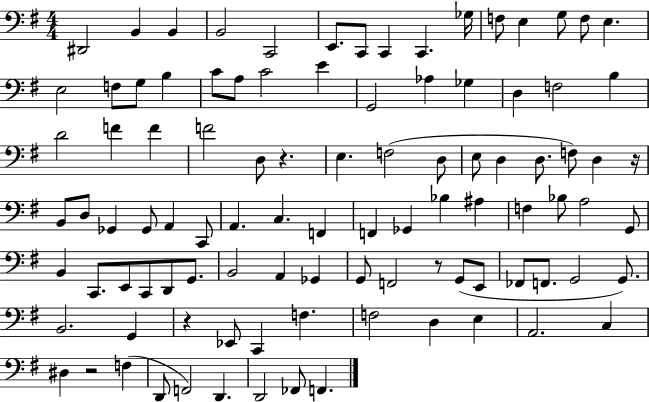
X:1
T:
M:4/4
L:1/8
K:G clef=bass
^D,,4 B,,2 B,,2 | B,,4 C,,4 | E,,3/2 C,, C,,2 C,,3 _G,/2 | =F, E,2 G, =F, E,3 |
E,4 =F, G, B,2 | C A, C4 E2 | G,,4 _A,2 _G,2 | D,2 =F,4 B,2 |
D4 =F2 =F2 | =F4 D, z3 | E,3 (=F,4 D, | E, D,2 D,3/2 =F,) D,2 z/2 |
B,, D, _G,,2 _G,, A,,2 C,, | A,,3 C,3 =F,,2 | =F,,2 _G,,2 _B,2 ^A,2 | =F,2 _B, A,4 G,, |
B,,2 C,,3/2 E,, C,, D,, G,,3/2 | B,,4 A,,2 _G,,2 | G,, =F,,4 z (G,, E,, | _F,, =F,,3/2 G,,4 G,,3/2) |
B,,6 G,,2 | z2 _E,, C,,2 =F,3 | =F,4 D,2 E,2 | A,,6 C,2 |
^D,2 z4 (=F,2 | D,, =F,,4) D,,3 | D,,4 _F,, =F,,3 |]